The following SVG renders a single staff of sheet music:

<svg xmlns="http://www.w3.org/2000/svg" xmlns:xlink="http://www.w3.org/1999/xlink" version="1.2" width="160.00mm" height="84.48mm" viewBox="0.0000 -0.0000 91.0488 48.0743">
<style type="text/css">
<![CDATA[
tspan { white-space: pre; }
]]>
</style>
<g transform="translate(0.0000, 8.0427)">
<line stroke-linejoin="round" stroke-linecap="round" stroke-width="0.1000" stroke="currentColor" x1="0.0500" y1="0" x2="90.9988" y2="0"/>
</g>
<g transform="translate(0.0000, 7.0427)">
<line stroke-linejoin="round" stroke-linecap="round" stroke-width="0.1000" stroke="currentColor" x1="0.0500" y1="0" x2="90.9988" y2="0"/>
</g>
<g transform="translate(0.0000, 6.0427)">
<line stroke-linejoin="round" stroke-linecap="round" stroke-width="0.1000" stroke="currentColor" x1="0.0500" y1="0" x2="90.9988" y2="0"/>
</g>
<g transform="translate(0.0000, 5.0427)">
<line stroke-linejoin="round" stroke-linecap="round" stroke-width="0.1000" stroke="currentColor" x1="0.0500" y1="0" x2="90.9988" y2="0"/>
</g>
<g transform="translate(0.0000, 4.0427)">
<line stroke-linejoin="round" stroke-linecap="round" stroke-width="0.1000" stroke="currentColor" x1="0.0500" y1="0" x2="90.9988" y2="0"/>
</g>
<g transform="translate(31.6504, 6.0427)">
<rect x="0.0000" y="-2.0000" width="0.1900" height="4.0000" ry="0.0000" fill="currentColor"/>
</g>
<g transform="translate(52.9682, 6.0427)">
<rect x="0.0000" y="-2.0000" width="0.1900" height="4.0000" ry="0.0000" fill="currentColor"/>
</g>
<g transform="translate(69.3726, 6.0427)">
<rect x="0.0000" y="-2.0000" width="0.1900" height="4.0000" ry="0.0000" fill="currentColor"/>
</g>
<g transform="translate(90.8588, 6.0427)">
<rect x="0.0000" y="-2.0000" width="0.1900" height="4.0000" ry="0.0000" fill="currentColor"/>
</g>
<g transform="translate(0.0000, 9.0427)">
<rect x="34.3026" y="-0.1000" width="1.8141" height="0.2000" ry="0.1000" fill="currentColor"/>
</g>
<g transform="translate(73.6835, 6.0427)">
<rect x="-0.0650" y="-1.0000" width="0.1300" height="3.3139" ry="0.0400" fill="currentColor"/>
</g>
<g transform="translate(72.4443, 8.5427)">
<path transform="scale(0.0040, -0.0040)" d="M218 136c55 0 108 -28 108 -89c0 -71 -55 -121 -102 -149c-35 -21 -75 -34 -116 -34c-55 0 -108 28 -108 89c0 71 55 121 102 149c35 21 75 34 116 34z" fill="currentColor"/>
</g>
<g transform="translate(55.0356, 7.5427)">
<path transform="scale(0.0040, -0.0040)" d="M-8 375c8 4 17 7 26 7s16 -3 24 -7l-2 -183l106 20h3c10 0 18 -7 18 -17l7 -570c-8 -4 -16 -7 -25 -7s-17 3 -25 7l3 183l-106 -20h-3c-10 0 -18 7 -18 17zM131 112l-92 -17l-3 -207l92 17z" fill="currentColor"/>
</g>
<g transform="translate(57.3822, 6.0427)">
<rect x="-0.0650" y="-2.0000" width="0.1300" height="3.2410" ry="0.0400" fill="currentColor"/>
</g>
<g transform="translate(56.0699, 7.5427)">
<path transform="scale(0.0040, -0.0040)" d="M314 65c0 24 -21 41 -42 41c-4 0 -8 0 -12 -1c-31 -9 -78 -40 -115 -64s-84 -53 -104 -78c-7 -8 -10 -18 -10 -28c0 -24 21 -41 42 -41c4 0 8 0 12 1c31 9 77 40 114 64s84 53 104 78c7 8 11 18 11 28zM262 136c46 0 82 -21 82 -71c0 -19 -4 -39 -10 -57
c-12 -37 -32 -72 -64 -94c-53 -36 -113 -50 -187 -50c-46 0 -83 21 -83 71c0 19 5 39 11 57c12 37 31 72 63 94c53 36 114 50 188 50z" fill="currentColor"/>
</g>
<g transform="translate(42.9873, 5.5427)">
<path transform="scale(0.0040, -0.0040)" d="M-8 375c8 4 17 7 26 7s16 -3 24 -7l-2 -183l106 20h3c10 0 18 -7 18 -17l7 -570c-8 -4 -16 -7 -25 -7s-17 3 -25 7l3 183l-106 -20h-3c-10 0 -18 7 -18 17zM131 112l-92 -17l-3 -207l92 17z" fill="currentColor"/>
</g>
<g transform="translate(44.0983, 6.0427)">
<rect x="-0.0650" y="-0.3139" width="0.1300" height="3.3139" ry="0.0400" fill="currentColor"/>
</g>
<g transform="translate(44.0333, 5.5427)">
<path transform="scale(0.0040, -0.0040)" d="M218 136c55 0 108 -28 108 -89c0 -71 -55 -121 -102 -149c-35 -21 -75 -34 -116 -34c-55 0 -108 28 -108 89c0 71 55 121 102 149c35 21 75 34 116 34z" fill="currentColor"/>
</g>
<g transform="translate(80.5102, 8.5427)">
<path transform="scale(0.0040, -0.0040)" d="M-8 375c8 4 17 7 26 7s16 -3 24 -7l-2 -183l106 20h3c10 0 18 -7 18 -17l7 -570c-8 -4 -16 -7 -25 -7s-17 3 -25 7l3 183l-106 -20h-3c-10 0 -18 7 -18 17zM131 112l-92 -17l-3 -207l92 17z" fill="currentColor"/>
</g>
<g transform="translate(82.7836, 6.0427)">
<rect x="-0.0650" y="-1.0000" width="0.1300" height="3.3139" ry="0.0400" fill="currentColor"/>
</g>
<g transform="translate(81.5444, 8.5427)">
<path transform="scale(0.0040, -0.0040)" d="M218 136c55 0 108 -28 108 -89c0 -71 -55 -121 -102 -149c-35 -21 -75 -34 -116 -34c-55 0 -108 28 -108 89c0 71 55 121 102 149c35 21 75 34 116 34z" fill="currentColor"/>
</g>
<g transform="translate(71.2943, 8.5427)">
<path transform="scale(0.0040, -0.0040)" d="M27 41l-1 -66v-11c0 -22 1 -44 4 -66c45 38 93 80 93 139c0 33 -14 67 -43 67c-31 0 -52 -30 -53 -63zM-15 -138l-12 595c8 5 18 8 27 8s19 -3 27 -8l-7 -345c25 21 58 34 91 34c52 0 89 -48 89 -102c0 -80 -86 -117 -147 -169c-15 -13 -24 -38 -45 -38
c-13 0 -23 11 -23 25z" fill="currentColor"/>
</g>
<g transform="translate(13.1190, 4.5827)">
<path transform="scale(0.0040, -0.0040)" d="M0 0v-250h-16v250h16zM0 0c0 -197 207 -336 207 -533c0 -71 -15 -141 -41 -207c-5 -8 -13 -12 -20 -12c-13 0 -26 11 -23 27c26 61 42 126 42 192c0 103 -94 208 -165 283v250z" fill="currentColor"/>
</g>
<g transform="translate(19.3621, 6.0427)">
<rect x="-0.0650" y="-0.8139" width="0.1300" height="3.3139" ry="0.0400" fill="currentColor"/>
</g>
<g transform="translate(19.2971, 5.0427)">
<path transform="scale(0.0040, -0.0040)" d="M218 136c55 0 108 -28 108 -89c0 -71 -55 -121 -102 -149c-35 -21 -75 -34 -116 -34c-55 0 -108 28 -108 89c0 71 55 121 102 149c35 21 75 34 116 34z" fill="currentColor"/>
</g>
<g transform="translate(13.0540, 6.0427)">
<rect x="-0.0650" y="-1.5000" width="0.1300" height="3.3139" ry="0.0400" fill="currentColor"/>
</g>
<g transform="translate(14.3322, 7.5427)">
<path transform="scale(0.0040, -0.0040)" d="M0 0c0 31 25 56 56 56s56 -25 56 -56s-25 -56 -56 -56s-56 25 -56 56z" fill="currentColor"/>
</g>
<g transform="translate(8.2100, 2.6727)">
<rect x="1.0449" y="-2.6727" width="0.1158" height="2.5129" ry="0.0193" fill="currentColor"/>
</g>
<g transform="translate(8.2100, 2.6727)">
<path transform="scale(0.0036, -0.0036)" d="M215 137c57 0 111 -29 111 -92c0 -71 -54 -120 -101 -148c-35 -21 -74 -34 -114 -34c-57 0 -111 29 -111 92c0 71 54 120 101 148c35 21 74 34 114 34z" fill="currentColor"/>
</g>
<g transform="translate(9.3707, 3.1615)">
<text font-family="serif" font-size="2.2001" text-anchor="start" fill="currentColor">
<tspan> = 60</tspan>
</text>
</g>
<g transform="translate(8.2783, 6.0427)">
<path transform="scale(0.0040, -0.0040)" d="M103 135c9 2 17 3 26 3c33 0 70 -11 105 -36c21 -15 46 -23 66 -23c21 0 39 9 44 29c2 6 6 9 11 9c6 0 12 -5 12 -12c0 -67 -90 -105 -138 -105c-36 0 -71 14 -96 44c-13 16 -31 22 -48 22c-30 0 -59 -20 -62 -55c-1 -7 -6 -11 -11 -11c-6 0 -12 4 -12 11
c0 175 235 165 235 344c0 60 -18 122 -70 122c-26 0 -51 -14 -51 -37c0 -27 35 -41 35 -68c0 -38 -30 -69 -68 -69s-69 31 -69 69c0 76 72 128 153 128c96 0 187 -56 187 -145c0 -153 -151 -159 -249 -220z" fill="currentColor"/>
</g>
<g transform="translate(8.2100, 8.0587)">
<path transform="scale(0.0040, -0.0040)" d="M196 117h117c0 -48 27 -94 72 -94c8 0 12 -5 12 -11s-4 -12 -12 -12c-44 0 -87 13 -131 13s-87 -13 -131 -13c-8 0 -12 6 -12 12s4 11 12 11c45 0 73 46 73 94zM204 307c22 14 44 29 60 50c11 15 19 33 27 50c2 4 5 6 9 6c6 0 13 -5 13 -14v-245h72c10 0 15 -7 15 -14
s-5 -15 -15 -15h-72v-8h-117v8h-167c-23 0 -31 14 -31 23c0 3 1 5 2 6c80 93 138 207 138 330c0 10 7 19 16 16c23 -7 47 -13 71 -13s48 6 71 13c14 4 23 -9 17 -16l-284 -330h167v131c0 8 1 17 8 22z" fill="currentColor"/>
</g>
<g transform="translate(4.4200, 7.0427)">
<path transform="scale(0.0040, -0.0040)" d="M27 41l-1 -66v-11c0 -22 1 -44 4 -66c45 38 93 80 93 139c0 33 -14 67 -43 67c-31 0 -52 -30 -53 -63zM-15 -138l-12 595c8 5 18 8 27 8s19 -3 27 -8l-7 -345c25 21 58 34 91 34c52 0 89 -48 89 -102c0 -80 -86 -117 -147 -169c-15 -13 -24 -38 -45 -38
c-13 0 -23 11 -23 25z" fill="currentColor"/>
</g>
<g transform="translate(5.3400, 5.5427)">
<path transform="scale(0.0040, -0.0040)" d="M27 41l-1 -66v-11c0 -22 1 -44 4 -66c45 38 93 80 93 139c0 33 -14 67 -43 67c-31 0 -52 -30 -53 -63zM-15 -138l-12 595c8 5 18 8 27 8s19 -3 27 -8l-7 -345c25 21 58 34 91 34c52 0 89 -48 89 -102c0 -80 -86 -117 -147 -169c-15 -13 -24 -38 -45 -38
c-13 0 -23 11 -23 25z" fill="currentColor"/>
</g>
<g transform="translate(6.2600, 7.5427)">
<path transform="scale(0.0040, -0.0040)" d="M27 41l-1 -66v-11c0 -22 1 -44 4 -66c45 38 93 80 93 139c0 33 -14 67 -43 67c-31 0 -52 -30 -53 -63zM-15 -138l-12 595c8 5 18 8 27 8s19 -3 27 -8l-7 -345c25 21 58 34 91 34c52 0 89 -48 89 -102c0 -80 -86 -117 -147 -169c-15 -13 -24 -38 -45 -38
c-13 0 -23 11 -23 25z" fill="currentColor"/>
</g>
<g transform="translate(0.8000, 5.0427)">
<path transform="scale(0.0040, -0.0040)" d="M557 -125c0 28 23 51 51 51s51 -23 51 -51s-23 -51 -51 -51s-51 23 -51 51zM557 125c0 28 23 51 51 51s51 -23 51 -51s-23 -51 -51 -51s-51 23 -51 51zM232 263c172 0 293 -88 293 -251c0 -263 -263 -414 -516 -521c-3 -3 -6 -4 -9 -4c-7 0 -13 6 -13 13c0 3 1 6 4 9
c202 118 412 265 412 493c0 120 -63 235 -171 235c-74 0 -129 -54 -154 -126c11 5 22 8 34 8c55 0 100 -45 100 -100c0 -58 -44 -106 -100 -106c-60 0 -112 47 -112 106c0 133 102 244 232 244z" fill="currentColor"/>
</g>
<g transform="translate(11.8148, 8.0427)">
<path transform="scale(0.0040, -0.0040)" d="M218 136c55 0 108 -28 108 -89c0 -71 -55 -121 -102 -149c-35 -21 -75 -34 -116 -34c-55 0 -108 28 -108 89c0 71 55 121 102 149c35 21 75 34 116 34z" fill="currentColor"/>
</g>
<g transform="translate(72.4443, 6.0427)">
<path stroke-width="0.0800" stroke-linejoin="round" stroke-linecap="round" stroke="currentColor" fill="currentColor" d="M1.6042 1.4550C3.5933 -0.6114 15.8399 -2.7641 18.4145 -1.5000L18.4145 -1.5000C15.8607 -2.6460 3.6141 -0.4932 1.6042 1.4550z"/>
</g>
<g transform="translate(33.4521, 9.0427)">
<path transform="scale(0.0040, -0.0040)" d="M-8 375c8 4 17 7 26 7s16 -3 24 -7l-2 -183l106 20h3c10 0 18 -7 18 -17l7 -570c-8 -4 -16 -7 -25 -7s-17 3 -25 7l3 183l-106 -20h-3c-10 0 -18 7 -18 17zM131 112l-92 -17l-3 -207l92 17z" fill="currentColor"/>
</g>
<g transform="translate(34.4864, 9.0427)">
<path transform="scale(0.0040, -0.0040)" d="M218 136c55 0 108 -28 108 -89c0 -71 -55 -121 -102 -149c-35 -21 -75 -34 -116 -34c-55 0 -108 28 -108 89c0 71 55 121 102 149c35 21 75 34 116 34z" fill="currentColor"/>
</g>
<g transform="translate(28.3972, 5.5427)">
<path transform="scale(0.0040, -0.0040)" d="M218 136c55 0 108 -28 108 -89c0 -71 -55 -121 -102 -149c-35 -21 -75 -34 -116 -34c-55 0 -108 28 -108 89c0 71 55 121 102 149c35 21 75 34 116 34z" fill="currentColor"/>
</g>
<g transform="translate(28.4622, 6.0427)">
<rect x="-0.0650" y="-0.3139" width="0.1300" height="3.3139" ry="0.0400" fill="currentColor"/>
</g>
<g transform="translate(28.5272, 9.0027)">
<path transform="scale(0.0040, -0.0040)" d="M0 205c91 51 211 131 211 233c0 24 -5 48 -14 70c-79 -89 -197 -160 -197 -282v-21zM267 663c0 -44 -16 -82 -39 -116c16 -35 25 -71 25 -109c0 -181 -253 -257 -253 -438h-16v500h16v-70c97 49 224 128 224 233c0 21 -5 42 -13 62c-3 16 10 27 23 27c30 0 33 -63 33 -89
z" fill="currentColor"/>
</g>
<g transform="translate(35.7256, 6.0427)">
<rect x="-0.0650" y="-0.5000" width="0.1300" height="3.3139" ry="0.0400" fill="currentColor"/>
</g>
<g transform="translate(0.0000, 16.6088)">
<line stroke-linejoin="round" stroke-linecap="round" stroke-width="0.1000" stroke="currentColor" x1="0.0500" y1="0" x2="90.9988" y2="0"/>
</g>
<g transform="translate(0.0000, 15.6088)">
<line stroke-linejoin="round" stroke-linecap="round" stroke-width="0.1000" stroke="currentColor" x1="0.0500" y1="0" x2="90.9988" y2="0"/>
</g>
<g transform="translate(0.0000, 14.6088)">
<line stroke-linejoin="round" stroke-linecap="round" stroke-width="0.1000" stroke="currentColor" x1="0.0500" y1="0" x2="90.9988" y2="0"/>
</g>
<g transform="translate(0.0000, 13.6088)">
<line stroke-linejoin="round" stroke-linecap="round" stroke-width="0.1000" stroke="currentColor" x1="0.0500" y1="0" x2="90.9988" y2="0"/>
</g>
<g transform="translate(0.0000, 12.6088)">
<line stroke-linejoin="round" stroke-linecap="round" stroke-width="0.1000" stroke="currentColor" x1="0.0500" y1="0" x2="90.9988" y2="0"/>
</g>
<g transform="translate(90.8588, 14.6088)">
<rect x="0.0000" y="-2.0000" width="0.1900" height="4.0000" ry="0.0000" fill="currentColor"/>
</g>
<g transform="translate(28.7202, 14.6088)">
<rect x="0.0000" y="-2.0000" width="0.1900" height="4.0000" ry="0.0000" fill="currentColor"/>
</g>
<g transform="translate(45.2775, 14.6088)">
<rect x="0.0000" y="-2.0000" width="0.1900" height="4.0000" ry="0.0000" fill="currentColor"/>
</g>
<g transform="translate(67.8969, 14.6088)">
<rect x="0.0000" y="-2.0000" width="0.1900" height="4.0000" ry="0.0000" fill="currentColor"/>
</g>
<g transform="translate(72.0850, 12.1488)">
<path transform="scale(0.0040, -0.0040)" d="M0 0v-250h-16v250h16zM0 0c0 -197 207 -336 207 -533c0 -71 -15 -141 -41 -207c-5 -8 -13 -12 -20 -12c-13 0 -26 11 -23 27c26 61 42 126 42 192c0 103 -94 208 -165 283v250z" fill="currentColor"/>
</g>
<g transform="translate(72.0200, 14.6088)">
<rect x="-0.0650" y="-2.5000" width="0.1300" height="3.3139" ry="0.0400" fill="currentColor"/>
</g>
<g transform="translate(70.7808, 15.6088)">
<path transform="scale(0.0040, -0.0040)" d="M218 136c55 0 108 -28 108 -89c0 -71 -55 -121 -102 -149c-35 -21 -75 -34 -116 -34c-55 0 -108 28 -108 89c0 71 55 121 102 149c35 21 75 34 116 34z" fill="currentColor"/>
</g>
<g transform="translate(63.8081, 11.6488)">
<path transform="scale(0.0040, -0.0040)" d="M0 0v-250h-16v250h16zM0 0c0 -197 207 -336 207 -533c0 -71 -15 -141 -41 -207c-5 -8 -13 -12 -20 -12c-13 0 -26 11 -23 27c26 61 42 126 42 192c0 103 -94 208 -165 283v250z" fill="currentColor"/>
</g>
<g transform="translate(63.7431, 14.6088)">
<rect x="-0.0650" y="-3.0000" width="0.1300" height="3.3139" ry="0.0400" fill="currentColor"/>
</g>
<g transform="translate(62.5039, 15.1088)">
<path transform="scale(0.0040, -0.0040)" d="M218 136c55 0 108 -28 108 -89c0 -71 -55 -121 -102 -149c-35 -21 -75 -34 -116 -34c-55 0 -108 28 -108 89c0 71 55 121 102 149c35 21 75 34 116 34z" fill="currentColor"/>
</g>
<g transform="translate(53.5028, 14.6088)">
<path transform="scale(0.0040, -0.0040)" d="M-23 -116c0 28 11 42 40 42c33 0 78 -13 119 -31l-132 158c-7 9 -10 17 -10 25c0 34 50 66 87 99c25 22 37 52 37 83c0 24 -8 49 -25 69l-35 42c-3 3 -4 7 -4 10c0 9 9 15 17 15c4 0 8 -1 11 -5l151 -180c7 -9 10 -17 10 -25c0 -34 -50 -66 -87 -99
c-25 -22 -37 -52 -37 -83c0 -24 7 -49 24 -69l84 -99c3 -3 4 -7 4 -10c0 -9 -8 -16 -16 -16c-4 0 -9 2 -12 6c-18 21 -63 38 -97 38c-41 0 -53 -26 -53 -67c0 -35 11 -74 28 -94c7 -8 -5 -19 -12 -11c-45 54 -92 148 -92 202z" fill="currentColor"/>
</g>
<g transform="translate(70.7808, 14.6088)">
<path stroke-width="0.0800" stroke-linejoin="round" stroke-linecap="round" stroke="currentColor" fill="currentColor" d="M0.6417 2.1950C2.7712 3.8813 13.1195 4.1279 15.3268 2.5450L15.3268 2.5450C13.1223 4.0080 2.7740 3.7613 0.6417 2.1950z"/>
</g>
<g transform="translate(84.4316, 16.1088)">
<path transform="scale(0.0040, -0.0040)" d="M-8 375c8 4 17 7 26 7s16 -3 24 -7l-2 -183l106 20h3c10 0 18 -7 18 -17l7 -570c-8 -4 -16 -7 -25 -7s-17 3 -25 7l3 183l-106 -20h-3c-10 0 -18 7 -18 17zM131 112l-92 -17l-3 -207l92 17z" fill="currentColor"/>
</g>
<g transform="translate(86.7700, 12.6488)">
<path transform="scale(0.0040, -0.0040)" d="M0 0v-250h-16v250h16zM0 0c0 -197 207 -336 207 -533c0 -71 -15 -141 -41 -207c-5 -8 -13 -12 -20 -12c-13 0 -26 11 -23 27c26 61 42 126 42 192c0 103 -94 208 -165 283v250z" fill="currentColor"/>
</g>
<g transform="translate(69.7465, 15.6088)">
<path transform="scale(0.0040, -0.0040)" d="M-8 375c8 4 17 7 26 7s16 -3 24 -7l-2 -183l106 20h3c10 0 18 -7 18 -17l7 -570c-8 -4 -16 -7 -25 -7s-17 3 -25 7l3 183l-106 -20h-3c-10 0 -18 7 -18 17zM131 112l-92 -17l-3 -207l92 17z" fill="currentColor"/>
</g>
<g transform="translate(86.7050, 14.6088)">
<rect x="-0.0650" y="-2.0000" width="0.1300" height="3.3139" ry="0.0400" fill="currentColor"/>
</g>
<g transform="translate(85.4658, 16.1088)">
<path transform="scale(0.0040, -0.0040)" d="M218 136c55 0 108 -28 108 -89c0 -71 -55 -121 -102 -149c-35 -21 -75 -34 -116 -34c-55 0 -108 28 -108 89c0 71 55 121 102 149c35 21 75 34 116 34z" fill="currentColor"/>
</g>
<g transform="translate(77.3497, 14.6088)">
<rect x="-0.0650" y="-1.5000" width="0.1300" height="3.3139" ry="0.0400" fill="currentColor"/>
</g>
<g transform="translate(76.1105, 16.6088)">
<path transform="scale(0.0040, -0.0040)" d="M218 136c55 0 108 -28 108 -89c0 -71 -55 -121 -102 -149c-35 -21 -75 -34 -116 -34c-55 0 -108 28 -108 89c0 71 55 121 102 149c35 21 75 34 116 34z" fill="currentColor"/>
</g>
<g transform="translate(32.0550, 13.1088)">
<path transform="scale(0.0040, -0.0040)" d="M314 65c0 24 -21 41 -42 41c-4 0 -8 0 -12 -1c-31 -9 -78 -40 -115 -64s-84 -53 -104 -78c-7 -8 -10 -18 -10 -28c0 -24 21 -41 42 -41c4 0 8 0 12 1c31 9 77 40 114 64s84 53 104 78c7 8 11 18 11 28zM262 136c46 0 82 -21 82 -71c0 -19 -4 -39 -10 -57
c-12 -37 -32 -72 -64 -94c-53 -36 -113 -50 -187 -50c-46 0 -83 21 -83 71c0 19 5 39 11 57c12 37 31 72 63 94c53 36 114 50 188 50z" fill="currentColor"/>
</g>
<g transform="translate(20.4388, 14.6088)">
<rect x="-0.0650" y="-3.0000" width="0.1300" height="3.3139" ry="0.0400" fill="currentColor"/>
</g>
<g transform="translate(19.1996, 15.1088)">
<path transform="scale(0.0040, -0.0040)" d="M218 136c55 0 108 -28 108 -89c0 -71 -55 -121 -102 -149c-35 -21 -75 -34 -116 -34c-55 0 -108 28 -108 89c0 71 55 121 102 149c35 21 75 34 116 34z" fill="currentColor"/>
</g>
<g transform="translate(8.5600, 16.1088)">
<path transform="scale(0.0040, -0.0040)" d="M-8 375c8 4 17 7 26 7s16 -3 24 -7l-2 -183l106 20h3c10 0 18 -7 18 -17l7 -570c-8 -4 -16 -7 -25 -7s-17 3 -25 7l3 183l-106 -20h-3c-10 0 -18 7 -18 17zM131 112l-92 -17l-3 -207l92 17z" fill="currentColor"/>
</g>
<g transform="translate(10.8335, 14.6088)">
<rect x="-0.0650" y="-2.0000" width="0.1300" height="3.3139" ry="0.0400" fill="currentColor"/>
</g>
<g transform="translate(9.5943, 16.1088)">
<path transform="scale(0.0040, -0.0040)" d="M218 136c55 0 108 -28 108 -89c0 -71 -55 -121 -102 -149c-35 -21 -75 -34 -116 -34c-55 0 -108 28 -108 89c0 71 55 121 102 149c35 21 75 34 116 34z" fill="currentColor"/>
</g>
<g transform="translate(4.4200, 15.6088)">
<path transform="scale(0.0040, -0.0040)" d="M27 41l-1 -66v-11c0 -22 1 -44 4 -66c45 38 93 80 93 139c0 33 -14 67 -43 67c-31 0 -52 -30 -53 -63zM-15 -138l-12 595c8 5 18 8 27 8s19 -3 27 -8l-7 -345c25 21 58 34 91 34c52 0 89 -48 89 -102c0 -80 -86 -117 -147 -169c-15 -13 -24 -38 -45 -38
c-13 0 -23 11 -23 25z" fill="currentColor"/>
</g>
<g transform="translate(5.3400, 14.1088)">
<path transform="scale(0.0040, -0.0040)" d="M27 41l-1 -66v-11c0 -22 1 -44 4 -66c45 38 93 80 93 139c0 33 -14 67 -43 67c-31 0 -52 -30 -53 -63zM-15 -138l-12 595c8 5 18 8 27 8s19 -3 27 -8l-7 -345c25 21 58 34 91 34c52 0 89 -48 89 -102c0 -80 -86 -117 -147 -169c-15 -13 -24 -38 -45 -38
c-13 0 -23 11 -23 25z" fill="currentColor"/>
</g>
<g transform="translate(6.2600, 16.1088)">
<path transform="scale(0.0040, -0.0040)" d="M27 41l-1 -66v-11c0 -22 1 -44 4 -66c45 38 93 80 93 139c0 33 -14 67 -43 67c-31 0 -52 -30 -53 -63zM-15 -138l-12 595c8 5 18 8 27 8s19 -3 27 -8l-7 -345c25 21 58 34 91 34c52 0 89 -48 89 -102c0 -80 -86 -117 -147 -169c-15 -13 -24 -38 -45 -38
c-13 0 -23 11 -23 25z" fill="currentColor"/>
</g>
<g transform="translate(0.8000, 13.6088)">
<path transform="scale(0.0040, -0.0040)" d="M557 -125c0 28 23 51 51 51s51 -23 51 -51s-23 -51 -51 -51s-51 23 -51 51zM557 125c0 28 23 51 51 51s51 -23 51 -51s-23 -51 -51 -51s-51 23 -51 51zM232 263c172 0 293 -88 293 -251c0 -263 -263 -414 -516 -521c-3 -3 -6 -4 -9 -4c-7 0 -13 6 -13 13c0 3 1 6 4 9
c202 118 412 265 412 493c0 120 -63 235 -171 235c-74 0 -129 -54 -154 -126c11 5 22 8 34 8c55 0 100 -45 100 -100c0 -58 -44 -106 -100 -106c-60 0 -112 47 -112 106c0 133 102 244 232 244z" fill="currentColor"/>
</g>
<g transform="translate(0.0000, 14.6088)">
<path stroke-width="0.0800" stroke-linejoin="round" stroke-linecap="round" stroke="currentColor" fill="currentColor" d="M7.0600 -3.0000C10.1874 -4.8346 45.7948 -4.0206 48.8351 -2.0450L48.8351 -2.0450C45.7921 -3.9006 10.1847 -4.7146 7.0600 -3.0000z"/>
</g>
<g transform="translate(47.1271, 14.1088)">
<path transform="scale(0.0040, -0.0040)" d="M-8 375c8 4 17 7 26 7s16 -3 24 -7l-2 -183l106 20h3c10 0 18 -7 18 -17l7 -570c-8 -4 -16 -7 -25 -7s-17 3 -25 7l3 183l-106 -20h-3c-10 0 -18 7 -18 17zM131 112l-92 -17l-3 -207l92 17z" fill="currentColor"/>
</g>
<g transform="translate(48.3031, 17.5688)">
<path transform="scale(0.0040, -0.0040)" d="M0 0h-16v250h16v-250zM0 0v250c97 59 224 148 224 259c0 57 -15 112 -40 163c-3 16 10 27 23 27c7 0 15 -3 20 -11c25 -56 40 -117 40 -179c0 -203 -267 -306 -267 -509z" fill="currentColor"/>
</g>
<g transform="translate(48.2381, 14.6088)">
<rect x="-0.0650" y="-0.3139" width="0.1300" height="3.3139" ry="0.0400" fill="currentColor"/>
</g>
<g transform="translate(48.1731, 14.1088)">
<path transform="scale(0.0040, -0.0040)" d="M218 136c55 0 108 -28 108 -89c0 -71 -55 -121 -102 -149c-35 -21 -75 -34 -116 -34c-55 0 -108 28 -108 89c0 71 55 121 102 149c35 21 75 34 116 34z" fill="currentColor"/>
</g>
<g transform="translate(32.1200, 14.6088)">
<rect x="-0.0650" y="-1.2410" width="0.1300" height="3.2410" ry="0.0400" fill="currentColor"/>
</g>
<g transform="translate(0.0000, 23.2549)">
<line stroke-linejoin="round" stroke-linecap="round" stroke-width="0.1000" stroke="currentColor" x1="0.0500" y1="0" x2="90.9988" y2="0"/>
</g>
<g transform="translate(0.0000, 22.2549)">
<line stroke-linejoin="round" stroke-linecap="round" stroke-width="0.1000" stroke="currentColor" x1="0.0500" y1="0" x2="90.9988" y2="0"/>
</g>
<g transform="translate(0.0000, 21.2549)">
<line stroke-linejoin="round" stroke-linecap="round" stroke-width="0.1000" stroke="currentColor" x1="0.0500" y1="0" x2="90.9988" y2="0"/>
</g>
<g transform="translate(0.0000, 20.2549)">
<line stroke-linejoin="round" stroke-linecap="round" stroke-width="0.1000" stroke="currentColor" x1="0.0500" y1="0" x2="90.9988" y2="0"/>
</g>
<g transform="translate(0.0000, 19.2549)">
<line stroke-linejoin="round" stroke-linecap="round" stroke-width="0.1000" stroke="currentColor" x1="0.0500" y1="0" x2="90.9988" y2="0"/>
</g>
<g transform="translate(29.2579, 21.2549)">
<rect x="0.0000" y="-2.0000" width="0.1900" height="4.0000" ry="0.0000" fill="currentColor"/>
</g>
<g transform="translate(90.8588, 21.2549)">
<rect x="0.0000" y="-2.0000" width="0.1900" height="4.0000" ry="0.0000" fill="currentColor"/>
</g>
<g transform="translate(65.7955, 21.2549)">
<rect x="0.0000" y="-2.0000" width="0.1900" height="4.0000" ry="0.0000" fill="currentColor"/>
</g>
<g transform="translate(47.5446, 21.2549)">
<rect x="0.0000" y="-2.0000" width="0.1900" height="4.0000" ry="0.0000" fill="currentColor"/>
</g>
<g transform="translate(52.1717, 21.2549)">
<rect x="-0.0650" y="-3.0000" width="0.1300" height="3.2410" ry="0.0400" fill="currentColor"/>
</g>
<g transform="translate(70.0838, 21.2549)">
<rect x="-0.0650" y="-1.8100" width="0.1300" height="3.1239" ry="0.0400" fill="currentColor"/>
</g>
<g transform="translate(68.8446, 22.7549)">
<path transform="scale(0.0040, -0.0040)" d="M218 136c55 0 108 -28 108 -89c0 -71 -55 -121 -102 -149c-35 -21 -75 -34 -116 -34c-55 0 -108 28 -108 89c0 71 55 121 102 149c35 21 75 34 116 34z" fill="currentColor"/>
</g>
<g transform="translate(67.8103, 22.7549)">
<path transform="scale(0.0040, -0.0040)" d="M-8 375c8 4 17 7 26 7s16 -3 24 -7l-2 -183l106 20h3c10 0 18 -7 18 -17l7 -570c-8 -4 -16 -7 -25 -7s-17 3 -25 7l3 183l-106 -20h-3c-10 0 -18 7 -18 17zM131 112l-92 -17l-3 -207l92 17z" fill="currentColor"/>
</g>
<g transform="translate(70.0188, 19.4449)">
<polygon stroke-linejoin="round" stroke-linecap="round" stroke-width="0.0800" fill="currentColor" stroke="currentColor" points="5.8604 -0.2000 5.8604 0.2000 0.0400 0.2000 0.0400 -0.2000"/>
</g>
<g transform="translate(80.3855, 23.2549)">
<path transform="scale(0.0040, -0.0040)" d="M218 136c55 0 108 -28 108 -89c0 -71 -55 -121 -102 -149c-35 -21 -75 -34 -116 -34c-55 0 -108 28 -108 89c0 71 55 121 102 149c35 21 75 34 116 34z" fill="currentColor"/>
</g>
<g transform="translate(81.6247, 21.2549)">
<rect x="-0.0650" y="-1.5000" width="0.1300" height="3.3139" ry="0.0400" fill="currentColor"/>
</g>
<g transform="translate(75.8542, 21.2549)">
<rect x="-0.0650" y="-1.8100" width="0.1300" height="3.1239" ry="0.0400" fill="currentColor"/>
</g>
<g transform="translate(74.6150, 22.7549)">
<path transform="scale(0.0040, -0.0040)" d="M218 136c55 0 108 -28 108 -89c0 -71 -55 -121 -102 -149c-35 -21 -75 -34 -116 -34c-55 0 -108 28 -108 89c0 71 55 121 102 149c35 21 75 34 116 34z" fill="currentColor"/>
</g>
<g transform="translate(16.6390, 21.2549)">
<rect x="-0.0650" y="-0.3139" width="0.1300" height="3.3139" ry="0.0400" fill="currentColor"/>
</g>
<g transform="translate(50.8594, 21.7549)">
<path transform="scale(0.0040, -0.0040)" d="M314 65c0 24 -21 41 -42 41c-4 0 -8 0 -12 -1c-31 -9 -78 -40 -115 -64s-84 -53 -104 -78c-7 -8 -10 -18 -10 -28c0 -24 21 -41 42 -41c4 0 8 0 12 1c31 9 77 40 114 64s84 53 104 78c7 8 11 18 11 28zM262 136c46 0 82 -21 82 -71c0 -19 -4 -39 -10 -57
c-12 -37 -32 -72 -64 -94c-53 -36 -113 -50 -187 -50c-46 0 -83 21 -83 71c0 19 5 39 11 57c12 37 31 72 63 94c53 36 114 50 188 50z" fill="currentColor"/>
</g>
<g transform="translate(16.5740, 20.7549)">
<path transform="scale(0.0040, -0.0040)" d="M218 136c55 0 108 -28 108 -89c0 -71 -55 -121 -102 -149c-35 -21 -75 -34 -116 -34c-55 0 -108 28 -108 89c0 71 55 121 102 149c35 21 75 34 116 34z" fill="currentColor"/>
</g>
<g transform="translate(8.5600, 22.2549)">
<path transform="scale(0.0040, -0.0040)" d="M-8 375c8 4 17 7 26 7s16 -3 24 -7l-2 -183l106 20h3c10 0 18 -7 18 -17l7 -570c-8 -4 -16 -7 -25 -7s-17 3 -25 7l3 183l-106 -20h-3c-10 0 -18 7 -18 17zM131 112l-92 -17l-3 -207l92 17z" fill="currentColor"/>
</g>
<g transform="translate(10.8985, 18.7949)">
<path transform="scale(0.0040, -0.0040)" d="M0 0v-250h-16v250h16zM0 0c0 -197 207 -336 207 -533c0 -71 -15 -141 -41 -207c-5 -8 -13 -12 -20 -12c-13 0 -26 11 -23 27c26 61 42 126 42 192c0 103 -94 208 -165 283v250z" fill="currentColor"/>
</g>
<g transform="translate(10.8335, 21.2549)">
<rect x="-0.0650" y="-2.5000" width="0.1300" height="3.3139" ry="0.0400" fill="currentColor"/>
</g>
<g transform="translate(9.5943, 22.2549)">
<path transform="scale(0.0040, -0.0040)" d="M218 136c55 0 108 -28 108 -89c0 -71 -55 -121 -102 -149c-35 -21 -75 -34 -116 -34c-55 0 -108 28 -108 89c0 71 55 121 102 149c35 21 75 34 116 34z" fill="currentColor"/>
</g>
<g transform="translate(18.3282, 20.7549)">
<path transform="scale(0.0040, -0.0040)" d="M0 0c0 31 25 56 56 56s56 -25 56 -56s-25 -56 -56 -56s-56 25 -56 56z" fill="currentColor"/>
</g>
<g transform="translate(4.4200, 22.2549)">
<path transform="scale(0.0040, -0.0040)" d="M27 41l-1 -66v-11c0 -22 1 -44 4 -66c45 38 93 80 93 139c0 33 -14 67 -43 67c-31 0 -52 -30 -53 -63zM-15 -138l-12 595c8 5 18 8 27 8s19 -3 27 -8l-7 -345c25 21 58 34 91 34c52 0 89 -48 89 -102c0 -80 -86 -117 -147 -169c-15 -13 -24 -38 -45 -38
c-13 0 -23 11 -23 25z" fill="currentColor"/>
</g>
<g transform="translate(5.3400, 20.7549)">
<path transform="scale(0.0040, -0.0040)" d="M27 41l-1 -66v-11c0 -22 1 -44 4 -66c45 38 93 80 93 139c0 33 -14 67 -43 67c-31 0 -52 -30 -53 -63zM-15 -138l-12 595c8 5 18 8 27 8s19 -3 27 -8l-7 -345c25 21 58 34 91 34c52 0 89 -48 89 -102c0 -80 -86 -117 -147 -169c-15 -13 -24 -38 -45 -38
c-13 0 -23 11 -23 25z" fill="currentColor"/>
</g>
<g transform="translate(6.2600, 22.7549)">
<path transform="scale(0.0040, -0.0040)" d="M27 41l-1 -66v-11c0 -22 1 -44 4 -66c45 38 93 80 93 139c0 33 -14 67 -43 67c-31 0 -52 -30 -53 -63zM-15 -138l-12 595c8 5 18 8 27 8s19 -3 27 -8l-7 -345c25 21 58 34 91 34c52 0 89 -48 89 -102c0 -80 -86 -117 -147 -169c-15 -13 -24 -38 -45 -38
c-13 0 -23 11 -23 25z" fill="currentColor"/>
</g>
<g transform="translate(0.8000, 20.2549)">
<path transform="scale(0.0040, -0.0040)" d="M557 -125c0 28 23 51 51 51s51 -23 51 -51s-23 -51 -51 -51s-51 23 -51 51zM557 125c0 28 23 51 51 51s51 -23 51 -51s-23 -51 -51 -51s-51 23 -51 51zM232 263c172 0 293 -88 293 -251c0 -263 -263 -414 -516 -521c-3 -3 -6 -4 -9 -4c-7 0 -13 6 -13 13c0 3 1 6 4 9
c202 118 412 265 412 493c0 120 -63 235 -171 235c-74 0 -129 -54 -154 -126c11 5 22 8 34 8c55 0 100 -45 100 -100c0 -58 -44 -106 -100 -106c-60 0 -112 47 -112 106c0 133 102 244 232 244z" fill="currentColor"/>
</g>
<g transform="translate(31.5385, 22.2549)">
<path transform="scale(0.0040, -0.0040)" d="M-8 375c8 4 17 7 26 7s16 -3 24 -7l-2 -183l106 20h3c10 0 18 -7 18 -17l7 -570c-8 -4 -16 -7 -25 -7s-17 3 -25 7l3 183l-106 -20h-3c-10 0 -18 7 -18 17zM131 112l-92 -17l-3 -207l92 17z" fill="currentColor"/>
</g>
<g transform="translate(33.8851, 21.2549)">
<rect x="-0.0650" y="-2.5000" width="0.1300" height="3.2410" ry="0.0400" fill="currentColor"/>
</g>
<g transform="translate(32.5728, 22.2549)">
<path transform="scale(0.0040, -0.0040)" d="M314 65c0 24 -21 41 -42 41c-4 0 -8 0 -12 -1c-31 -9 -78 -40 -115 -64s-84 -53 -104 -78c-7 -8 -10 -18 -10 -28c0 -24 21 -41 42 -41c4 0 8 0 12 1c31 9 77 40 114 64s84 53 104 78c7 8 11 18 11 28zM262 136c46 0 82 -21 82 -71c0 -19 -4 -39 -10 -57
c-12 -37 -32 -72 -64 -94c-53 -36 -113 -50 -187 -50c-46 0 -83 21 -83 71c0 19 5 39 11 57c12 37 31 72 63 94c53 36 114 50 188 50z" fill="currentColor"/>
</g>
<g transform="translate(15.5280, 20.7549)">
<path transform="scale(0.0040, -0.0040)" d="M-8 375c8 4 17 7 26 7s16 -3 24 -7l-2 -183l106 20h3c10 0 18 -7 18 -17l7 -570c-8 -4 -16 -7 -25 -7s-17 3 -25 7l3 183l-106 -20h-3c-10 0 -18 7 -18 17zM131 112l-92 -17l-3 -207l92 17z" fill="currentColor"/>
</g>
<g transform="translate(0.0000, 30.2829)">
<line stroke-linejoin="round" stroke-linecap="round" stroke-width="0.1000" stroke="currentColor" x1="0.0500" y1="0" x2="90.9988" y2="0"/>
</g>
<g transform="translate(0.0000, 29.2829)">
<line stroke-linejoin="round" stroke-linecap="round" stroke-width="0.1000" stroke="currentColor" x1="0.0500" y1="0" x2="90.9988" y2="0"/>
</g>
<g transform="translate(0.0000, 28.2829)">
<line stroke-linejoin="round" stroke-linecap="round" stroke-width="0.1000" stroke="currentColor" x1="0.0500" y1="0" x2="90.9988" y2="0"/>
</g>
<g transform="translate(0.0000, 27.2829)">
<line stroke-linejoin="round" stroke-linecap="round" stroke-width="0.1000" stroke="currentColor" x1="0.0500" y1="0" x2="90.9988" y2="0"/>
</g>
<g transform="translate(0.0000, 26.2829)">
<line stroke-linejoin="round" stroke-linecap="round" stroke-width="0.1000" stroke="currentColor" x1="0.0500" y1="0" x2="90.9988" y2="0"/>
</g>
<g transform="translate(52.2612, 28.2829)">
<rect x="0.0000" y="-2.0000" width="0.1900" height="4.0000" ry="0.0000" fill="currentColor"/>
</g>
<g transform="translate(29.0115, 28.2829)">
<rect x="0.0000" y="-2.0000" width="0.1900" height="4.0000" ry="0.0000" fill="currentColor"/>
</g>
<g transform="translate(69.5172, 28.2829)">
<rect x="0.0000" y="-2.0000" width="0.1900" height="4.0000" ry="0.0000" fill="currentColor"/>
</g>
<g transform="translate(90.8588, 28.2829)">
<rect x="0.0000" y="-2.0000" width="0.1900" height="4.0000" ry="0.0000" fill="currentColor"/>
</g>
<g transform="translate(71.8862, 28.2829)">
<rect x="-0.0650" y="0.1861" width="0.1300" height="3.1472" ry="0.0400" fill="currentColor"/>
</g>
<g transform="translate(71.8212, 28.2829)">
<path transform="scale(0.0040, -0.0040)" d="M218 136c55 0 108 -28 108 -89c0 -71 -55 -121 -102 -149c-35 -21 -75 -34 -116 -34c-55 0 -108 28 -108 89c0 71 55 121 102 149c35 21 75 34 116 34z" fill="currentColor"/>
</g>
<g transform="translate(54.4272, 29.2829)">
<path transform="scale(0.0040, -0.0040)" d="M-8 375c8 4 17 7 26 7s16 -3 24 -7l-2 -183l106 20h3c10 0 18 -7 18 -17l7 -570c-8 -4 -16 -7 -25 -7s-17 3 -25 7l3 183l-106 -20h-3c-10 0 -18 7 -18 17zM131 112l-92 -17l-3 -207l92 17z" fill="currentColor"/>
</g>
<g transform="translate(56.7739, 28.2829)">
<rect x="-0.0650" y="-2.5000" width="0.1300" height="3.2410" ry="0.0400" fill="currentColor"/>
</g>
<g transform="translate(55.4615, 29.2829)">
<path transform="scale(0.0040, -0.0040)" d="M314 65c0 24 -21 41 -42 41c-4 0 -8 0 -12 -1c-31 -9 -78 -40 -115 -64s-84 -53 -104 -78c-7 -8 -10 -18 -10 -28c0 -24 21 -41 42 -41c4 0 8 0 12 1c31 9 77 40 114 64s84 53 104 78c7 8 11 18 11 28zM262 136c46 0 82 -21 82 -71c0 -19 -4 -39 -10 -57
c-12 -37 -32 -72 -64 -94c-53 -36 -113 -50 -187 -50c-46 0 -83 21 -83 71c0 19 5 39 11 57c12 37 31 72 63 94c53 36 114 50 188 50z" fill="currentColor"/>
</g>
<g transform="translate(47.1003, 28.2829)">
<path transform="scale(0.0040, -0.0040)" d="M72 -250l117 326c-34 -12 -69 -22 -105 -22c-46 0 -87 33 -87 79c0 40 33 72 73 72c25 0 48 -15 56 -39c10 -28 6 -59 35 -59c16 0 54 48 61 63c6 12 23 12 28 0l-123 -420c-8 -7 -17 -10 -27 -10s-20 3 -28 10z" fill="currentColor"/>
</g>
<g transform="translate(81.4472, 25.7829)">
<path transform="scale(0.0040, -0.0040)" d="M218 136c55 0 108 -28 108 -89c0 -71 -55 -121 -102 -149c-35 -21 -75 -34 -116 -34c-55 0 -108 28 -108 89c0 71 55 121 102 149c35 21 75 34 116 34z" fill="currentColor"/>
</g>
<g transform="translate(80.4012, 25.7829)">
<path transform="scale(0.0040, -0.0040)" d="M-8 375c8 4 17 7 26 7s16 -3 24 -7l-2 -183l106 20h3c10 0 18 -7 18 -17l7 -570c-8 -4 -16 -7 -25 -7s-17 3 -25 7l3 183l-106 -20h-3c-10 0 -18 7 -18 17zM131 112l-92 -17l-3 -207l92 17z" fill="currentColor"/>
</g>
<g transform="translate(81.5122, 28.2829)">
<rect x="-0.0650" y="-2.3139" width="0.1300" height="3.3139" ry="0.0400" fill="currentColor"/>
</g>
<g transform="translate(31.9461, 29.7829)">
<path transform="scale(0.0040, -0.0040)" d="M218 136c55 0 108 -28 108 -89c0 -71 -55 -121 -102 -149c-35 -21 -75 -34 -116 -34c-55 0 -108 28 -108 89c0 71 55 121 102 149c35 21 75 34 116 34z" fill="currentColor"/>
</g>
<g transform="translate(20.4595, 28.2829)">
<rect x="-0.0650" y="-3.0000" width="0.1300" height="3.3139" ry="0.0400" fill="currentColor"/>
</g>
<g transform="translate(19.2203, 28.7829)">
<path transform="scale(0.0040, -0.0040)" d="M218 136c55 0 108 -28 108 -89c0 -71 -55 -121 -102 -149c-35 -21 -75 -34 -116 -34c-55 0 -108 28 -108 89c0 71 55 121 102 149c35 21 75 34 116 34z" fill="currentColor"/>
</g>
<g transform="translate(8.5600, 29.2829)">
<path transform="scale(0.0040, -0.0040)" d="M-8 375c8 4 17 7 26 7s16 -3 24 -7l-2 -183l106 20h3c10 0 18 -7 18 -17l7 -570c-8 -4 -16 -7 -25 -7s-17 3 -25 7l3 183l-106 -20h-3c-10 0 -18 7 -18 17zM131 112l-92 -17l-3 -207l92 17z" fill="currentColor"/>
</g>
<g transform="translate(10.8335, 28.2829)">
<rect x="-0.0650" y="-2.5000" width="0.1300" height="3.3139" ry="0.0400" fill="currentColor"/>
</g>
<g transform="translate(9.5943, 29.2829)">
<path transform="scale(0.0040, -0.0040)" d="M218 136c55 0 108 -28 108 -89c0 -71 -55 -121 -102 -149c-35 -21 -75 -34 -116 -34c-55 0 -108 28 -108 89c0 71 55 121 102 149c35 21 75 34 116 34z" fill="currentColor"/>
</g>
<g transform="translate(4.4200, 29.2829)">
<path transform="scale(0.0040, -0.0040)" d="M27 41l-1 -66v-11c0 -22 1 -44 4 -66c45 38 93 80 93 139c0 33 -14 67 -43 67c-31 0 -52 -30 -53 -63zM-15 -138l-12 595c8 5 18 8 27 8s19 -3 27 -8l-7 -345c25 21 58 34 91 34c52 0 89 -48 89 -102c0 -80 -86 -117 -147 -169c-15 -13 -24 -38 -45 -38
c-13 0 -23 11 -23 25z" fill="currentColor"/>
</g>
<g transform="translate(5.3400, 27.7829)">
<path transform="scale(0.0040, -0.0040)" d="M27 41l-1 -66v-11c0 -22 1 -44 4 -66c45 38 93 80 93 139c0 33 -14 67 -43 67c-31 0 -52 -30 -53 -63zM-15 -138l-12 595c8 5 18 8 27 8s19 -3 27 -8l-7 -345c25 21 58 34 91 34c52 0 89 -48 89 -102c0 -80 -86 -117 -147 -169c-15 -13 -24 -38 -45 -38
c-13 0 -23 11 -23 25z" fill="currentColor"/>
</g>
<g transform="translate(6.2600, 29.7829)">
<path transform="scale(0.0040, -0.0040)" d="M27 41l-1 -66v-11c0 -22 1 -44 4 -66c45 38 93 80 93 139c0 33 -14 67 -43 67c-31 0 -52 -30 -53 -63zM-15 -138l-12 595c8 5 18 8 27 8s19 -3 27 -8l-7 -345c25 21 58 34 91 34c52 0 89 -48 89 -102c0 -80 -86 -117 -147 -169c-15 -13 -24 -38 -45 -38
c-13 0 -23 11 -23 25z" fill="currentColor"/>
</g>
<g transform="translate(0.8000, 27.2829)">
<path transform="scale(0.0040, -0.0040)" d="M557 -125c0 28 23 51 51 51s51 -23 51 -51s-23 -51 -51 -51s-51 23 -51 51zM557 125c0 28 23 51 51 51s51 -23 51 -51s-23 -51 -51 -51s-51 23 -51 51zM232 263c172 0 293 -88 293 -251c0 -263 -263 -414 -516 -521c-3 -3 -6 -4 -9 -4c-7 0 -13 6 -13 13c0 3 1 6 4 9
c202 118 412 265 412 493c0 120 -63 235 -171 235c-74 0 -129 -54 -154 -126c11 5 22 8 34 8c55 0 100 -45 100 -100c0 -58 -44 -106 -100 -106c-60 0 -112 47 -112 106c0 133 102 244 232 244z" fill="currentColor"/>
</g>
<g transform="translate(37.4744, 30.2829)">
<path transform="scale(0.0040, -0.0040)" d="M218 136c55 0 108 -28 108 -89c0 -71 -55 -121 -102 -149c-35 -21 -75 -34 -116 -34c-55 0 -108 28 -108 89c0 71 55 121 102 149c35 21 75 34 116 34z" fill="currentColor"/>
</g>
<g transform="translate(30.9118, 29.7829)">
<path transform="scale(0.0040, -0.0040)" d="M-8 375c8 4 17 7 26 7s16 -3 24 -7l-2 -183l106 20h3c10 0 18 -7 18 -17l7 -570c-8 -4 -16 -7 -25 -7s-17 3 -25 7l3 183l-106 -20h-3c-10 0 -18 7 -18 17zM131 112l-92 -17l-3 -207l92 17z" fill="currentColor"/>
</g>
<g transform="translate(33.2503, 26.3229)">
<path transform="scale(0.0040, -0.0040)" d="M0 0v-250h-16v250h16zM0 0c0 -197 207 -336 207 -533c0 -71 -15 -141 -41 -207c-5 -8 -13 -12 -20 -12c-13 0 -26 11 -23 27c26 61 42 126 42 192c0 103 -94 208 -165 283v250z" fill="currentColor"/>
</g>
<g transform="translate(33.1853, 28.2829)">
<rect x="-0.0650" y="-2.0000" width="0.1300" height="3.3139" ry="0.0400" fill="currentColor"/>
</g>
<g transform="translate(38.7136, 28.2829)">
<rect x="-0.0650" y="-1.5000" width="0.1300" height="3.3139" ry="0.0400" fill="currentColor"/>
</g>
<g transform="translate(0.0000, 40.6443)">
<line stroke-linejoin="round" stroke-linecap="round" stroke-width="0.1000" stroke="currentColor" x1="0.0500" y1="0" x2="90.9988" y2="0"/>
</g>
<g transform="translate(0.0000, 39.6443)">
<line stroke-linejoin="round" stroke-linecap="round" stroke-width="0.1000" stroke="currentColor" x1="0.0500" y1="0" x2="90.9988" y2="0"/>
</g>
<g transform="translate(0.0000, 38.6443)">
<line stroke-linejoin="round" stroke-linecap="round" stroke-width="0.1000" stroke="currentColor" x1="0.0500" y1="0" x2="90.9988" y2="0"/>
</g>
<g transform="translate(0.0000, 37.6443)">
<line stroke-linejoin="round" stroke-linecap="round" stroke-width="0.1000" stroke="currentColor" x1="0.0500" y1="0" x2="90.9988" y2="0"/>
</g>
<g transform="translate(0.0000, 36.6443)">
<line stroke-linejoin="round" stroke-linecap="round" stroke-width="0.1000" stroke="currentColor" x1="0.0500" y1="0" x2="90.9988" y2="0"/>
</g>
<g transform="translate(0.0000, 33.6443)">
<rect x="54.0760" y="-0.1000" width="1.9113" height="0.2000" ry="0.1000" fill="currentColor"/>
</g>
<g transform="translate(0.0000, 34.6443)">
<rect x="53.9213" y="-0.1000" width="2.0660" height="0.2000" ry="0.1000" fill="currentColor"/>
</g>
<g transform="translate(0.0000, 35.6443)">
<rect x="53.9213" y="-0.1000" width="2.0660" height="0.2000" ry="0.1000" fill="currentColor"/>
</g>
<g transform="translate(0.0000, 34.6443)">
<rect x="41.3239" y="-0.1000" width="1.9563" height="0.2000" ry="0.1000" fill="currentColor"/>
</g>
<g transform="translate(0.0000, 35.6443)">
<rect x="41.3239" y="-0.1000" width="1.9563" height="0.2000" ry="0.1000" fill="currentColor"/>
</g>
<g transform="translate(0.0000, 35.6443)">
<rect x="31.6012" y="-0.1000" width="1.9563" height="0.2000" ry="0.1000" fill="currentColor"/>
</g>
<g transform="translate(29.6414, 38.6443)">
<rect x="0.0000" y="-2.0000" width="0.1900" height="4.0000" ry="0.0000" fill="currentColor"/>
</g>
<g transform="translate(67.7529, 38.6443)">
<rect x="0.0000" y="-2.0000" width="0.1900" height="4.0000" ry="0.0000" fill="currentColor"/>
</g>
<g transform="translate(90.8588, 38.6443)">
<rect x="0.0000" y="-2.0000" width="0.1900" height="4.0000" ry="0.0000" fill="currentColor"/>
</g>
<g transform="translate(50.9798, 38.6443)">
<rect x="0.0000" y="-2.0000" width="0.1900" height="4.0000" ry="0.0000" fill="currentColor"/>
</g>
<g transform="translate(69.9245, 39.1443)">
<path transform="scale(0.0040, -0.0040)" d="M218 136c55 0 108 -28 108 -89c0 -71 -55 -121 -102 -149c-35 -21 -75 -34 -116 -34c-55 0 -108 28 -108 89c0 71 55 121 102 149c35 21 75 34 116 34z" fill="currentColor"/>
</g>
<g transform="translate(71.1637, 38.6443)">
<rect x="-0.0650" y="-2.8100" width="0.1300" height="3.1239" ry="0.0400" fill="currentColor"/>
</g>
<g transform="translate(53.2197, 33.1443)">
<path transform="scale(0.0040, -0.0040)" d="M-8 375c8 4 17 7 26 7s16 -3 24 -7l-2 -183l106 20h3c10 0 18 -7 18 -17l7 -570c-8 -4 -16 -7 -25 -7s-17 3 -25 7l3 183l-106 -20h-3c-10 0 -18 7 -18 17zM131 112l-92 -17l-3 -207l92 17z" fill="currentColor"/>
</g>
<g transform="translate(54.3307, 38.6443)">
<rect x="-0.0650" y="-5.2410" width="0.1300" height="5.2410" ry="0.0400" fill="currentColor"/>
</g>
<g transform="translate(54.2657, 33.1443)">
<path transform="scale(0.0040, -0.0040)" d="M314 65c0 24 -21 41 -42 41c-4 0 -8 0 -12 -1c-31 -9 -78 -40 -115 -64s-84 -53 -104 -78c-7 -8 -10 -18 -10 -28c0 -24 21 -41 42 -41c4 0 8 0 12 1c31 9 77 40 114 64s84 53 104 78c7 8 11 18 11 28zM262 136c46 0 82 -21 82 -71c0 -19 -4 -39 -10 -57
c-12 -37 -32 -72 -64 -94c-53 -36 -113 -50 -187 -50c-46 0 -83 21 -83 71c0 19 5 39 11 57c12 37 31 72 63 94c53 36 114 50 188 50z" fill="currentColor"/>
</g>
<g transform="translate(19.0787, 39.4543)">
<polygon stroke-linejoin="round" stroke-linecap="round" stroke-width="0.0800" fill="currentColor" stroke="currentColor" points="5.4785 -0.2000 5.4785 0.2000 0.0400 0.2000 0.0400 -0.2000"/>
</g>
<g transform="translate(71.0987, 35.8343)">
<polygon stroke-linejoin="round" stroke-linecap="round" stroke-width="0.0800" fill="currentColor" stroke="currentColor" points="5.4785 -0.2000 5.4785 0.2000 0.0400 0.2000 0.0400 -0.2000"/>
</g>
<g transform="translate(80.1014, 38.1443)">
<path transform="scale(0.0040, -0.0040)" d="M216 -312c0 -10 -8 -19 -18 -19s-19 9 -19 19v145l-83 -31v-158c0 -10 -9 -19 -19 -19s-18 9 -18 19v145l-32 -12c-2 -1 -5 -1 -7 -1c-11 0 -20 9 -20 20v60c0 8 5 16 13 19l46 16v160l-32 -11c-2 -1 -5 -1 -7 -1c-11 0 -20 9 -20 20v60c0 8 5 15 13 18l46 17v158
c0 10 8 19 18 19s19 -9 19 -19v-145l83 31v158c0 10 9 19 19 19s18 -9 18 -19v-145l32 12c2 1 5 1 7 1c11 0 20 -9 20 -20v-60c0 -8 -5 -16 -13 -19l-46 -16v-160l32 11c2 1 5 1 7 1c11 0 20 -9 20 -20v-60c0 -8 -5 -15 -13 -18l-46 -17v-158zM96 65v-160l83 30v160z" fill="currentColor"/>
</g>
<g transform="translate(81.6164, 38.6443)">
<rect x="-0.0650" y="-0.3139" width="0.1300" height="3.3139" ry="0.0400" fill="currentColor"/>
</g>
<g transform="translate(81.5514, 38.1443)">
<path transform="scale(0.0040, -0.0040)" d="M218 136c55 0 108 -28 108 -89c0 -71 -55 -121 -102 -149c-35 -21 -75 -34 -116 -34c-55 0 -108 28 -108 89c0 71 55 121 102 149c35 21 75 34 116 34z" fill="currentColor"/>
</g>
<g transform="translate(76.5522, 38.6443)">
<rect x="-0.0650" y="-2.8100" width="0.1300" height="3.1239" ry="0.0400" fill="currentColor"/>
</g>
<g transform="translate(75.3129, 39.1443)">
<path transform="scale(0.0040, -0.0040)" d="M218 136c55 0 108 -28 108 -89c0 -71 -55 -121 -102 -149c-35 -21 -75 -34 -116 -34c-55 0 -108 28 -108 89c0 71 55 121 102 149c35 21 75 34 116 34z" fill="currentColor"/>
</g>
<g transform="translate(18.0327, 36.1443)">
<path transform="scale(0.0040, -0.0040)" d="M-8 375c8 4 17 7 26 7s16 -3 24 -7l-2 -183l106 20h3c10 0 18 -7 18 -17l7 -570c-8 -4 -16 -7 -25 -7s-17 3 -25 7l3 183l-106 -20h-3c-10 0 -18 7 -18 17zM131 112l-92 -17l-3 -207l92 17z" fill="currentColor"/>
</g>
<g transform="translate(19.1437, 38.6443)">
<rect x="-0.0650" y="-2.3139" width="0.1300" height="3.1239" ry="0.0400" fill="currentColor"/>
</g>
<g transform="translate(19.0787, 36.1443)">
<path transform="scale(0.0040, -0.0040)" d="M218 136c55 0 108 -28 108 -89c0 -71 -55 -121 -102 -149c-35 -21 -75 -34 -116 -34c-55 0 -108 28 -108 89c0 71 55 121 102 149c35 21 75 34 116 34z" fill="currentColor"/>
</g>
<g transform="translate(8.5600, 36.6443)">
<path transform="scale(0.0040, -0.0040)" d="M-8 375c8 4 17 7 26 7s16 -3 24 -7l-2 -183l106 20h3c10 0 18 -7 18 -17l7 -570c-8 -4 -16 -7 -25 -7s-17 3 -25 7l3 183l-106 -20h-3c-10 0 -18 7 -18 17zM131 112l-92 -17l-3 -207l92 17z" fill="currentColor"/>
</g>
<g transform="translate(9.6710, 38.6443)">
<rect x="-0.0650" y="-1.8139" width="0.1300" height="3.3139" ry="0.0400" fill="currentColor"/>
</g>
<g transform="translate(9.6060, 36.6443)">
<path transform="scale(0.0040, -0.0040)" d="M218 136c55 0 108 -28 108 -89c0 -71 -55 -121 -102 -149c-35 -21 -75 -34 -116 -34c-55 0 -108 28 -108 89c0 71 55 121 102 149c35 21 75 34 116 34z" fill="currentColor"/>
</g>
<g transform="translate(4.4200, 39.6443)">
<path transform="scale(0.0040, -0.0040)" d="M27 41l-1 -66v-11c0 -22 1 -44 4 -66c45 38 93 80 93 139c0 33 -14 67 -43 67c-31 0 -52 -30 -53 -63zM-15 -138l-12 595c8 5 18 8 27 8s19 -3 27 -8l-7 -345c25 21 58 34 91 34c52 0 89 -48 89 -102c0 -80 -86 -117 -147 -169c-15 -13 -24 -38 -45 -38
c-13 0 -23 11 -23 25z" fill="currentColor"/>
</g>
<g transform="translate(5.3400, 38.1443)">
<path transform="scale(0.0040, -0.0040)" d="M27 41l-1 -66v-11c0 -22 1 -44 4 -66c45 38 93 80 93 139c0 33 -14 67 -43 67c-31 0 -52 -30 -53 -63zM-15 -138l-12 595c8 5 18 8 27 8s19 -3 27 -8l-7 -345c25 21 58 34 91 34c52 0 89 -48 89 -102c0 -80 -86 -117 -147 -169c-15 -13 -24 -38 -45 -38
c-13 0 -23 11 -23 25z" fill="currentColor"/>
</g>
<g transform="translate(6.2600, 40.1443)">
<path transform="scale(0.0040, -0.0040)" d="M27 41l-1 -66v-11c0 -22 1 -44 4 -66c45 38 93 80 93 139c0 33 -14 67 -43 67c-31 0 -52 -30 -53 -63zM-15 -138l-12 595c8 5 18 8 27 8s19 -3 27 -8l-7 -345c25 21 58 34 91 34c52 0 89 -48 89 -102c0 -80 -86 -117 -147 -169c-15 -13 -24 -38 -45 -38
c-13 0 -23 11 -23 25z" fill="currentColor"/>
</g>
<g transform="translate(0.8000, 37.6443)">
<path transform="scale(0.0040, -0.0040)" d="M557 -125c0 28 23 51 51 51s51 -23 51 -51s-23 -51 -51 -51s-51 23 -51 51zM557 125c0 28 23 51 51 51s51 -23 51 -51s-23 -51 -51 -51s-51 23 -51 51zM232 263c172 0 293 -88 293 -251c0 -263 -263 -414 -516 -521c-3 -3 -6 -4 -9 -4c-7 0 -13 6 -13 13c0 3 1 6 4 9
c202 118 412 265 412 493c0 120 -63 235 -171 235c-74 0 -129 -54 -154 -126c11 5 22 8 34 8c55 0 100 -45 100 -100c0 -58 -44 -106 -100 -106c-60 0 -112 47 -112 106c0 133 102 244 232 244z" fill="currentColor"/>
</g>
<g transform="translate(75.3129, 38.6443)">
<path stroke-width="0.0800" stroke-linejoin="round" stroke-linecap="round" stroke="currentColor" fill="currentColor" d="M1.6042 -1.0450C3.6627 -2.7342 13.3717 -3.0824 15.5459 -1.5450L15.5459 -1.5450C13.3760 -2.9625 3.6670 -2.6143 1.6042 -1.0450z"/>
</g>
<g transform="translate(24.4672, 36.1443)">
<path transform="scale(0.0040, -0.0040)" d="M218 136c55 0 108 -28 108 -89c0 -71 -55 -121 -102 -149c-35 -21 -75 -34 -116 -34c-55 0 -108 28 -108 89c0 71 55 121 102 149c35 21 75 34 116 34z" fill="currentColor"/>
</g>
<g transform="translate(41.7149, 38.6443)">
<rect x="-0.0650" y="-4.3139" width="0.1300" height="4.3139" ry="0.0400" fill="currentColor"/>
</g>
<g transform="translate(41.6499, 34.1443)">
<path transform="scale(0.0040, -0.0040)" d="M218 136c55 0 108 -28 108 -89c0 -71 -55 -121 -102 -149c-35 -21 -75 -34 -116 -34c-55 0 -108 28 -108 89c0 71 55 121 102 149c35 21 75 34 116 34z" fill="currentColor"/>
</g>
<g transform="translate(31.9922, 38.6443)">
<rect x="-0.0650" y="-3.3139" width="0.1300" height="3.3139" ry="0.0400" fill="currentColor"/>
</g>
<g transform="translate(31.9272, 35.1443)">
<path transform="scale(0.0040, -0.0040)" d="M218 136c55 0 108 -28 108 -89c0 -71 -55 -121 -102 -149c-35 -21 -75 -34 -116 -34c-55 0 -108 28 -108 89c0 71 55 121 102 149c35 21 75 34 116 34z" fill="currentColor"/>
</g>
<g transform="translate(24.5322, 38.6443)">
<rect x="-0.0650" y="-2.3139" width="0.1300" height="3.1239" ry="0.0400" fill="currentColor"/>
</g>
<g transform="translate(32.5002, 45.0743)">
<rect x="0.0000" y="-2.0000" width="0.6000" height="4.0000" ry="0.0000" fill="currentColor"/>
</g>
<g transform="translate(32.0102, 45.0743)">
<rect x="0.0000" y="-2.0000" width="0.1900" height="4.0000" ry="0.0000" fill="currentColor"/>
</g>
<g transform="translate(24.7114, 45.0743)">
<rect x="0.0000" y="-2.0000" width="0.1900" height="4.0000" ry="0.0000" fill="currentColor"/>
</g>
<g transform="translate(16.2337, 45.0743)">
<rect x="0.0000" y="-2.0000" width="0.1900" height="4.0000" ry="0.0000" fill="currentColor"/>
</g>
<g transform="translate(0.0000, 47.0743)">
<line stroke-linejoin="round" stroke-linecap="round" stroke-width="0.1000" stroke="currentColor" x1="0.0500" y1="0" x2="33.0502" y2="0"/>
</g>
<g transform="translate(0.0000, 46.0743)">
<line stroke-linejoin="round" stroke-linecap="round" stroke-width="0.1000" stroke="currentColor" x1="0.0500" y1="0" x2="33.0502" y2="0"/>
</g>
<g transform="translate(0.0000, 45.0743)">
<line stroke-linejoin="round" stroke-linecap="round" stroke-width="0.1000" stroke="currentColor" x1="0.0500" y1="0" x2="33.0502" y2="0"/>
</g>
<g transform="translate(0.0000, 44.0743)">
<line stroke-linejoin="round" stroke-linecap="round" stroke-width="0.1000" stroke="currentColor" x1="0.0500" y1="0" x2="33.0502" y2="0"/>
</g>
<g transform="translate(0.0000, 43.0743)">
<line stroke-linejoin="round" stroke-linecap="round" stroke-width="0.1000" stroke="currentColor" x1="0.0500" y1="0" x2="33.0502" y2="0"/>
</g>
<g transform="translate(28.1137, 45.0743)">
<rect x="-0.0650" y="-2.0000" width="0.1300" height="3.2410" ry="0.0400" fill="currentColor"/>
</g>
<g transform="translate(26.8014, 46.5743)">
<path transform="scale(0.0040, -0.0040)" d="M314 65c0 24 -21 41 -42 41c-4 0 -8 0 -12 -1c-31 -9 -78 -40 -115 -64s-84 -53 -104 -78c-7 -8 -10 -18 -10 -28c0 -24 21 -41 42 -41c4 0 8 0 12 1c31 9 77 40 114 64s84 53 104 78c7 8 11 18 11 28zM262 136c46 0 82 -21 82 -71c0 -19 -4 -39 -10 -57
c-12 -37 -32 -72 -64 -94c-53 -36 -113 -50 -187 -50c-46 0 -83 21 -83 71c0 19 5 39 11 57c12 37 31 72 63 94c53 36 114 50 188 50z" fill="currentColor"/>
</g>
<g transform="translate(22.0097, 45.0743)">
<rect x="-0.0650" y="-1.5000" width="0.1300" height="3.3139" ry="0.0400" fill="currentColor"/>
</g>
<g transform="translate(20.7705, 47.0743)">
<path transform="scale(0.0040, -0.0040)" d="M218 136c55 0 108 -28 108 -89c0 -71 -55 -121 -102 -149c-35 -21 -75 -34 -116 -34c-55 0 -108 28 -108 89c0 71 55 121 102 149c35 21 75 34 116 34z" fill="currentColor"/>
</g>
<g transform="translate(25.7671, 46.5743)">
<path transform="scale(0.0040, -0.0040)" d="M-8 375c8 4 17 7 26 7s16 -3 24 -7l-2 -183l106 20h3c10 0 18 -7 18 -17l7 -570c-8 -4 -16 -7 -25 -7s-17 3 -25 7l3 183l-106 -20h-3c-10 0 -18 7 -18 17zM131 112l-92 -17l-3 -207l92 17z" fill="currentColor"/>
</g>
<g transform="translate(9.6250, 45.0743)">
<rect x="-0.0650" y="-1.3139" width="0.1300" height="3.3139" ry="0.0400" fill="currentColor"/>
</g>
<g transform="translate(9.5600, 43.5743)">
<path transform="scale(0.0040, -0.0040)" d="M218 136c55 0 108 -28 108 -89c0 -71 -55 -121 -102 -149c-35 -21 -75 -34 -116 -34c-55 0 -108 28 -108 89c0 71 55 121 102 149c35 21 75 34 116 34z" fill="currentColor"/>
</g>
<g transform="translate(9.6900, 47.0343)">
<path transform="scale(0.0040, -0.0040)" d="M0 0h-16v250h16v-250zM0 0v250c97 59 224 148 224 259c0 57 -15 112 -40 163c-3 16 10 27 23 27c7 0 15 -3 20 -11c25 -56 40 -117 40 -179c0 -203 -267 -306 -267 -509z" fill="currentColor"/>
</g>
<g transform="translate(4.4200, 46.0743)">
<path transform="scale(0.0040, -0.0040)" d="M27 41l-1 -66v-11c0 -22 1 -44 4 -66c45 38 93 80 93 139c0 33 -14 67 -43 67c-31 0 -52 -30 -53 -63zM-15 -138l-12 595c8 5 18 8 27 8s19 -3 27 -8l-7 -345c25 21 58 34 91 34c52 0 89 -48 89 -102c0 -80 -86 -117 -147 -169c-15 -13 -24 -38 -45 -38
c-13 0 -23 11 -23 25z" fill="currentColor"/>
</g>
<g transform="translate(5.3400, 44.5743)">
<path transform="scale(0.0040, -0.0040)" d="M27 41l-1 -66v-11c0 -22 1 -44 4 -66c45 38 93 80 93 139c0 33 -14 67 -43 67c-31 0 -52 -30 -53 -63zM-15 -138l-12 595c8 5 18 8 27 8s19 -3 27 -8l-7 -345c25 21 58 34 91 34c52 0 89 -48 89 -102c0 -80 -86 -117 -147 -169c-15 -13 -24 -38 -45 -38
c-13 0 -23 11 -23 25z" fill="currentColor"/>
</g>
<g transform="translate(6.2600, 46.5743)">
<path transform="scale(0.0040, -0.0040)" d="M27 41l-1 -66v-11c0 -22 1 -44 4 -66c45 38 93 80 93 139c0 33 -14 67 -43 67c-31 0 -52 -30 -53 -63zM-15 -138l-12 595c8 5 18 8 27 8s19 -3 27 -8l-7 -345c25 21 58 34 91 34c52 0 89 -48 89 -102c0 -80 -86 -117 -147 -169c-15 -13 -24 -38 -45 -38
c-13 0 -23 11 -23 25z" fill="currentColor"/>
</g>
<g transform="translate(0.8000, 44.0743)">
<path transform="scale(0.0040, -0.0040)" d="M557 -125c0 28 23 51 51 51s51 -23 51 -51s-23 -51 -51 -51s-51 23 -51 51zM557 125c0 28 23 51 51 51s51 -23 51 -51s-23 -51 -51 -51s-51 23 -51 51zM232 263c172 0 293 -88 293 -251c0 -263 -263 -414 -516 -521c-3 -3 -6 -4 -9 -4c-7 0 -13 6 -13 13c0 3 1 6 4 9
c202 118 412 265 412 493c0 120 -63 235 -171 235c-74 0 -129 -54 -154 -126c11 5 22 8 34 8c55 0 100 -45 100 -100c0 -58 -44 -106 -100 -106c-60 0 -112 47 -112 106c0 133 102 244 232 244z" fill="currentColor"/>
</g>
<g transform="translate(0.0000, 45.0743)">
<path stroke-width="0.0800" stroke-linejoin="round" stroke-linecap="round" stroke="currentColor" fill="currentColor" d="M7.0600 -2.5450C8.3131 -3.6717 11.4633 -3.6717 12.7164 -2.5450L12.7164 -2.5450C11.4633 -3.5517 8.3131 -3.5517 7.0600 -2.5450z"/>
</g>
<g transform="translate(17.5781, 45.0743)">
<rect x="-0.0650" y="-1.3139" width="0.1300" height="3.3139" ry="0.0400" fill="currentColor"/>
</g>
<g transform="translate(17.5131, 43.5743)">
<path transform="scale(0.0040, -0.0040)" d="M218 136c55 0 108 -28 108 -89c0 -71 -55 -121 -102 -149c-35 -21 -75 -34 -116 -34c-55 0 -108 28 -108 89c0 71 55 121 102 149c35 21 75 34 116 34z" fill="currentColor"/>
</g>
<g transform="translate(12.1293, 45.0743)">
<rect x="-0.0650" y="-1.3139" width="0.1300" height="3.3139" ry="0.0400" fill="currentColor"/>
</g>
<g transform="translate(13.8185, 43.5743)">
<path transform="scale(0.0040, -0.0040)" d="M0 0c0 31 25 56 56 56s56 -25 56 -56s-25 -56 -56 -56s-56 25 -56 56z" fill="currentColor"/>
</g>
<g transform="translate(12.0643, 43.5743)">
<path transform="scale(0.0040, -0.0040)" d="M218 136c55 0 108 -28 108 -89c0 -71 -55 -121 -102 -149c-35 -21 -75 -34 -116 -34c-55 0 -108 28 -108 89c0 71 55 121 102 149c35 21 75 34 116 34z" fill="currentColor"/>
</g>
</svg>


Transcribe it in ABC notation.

X:1
T:
M:2/4
L:1/8
Q:1/4=60
K:Eb clef=bass
G,,3/2 F,2 E,/2 | =E,,2 =E,2 | =A,,4 | (_F,,2 =F,,2 |
=A,,2 C,2 | G,4 | =E,) z2 C, | (=B,, G,,2 =A,,) |
=B,, =E,3 | =B,,4 | C,4 | =A,, =A,, G,,2 |
=B,,2 C,2 | =A,, G,,2 z | =B,,4 | D,2 =B,2 |
=A,2 =B, =B, | D2 F2 | =A4 | C, (C, ^E,2 |
G, G,3) | G,2 G,,2 | =A,,4 |]